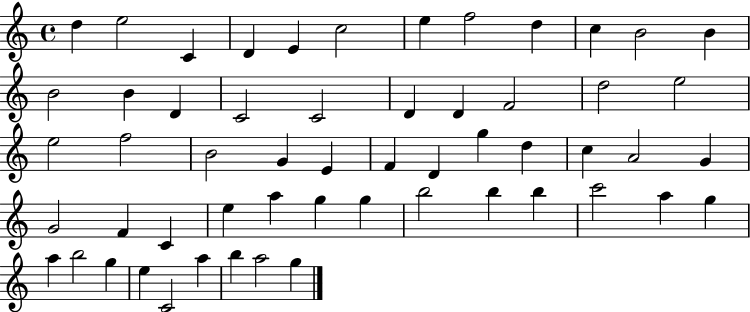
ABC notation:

X:1
T:
M:C
L:1/8
K:C
d2 e4 C2 | D2 E2 c4 | e2 f4 d2 | c2 B4 B2 |
B4 B2 D2 | C4 C4 | D2 D2 F4 | d4 e4 |
e4 f4 | B4 G2 E2 | F2 D2 g2 d2 | c2 A4 G2 |
G4 F2 C2 | e2 a2 g2 g2 | b4 b2 b2 | c'4 a2 g2 |
a2 b4 g2 | e2 C4 a2 | b2 a4 g2 |]